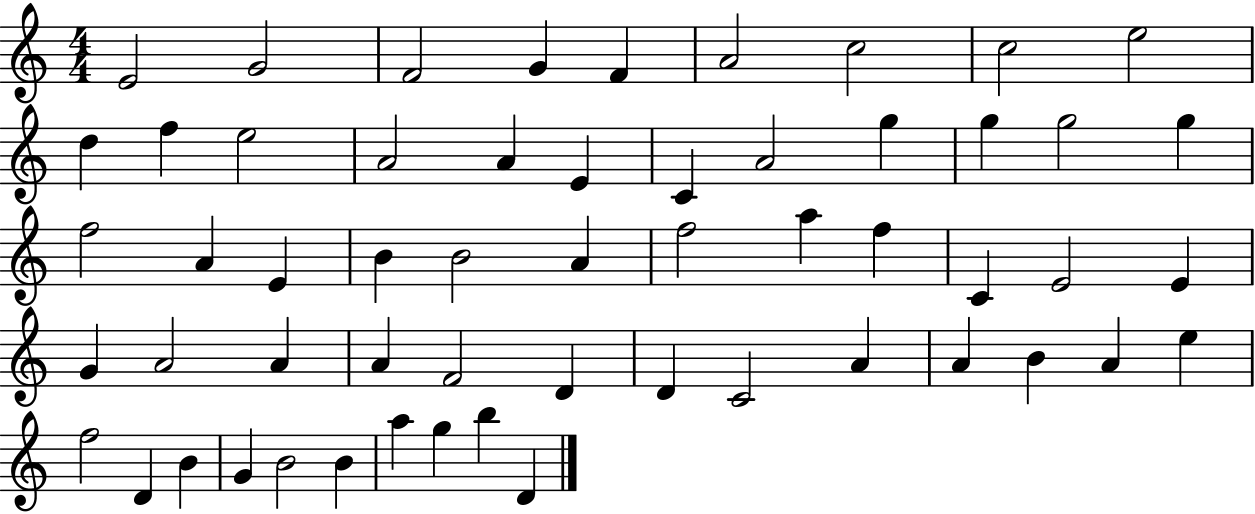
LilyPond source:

{
  \clef treble
  \numericTimeSignature
  \time 4/4
  \key c \major
  e'2 g'2 | f'2 g'4 f'4 | a'2 c''2 | c''2 e''2 | \break d''4 f''4 e''2 | a'2 a'4 e'4 | c'4 a'2 g''4 | g''4 g''2 g''4 | \break f''2 a'4 e'4 | b'4 b'2 a'4 | f''2 a''4 f''4 | c'4 e'2 e'4 | \break g'4 a'2 a'4 | a'4 f'2 d'4 | d'4 c'2 a'4 | a'4 b'4 a'4 e''4 | \break f''2 d'4 b'4 | g'4 b'2 b'4 | a''4 g''4 b''4 d'4 | \bar "|."
}